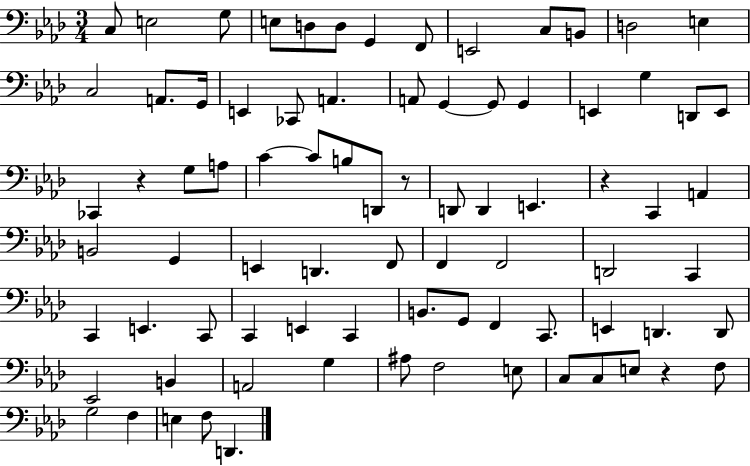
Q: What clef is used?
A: bass